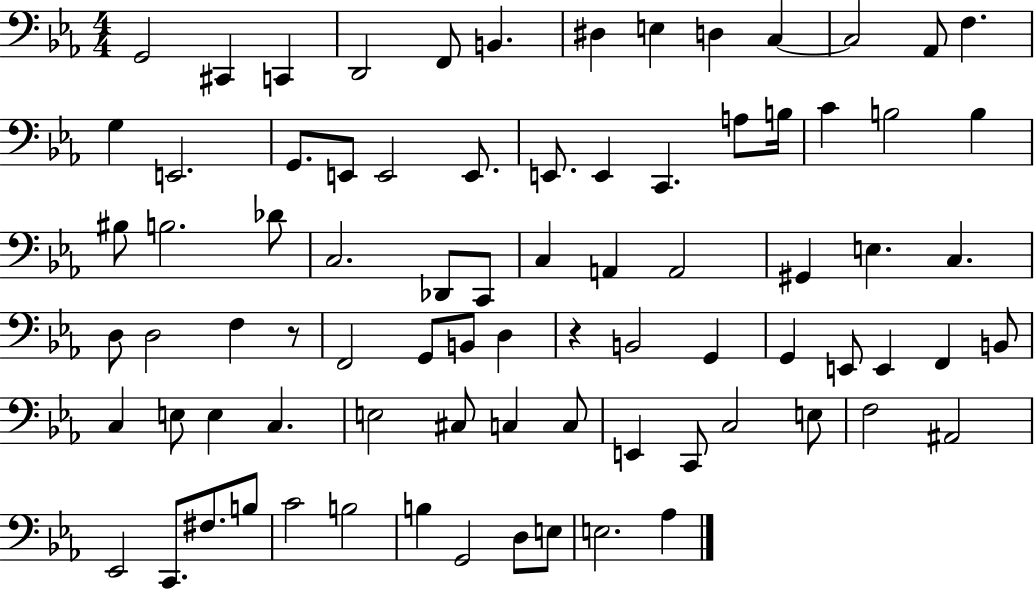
G2/h C#2/q C2/q D2/h F2/e B2/q. D#3/q E3/q D3/q C3/q C3/h Ab2/e F3/q. G3/q E2/h. G2/e. E2/e E2/h E2/e. E2/e. E2/q C2/q. A3/e B3/s C4/q B3/h B3/q B#3/e B3/h. Db4/e C3/h. Db2/e C2/e C3/q A2/q A2/h G#2/q E3/q. C3/q. D3/e D3/h F3/q R/e F2/h G2/e B2/e D3/q R/q B2/h G2/q G2/q E2/e E2/q F2/q B2/e C3/q E3/e E3/q C3/q. E3/h C#3/e C3/q C3/e E2/q C2/e C3/h E3/e F3/h A#2/h Eb2/h C2/e. F#3/e. B3/e C4/h B3/h B3/q G2/h D3/e E3/e E3/h. Ab3/q